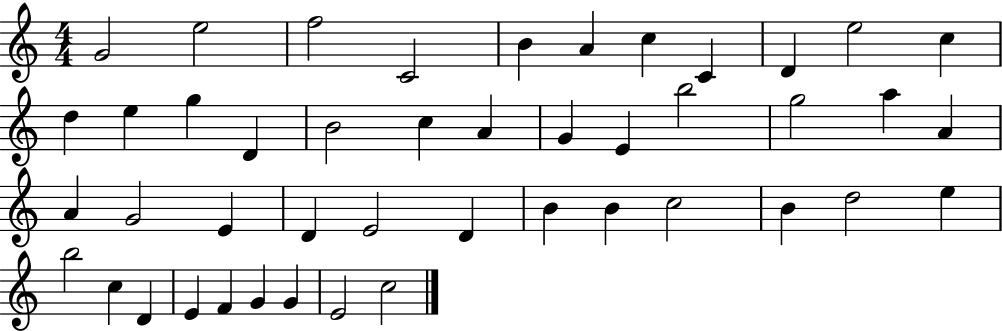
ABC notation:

X:1
T:
M:4/4
L:1/8
K:C
G4 e4 | f4 C4 | B2 A2 c2 C2 | D2 e4 c2 |
d2 e2 g2 D2 | B4 c2 A2 | G2 E2 b4 | g4 a2 A2 |
A2 G4 E2 | D2 E4 D2 | B2 B2 c4 | B2 d4 e2 |
b4 c2 D2 | E2 F2 G2 G2 | E4 c4 |]